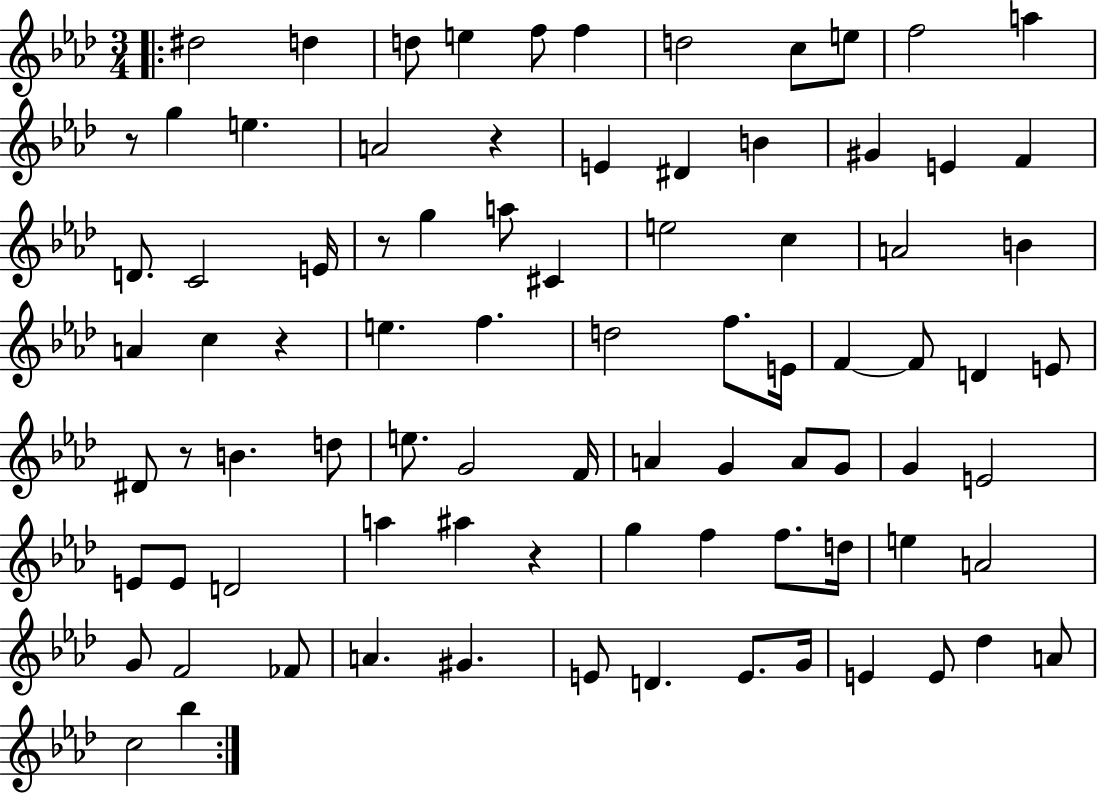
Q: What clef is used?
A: treble